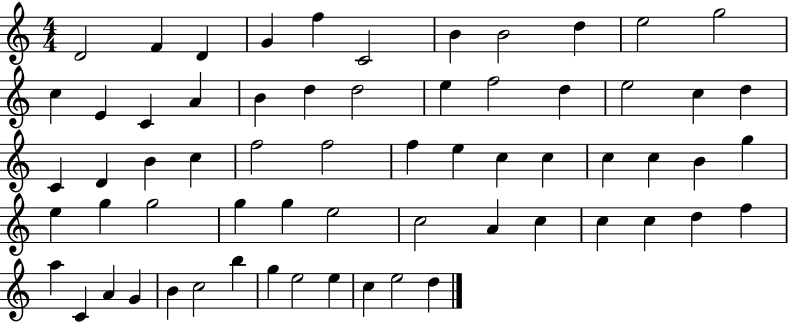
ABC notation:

X:1
T:
M:4/4
L:1/8
K:C
D4 F2 D2 | G2 f2 C4 | B2 B4 d2 | e4 g4 |
c2 E2 C2 A2 | B2 d2 d4 | e2 f4 d2 | e4 c2 d2 |
C2 D2 B2 c2 | f4 f4 | f2 e2 c2 c2 | c2 c2 B2 g2 |
e2 g2 g4 | g2 g2 e4 | c4 A2 c2 | c2 c2 d2 f2 |
a2 C2 A2 G2 | B2 c4 b2 | g2 e4 e2 | c2 e4 d2 |]